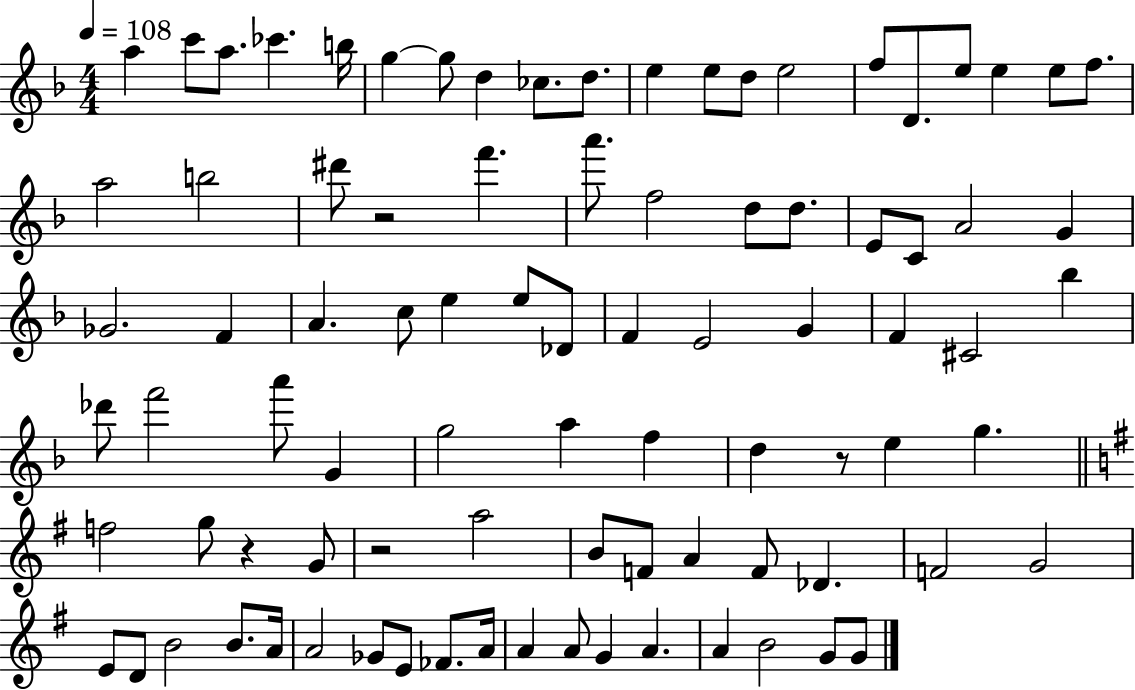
A5/q C6/e A5/e. Cb6/q. B5/s G5/q G5/e D5/q Cb5/e. D5/e. E5/q E5/e D5/e E5/h F5/e D4/e. E5/e E5/q E5/e F5/e. A5/h B5/h D#6/e R/h F6/q. A6/e. F5/h D5/e D5/e. E4/e C4/e A4/h G4/q Gb4/h. F4/q A4/q. C5/e E5/q E5/e Db4/e F4/q E4/h G4/q F4/q C#4/h Bb5/q Db6/e F6/h A6/e G4/q G5/h A5/q F5/q D5/q R/e E5/q G5/q. F5/h G5/e R/q G4/e R/h A5/h B4/e F4/e A4/q F4/e Db4/q. F4/h G4/h E4/e D4/e B4/h B4/e. A4/s A4/h Gb4/e E4/e Fb4/e. A4/s A4/q A4/e G4/q A4/q. A4/q B4/h G4/e G4/e